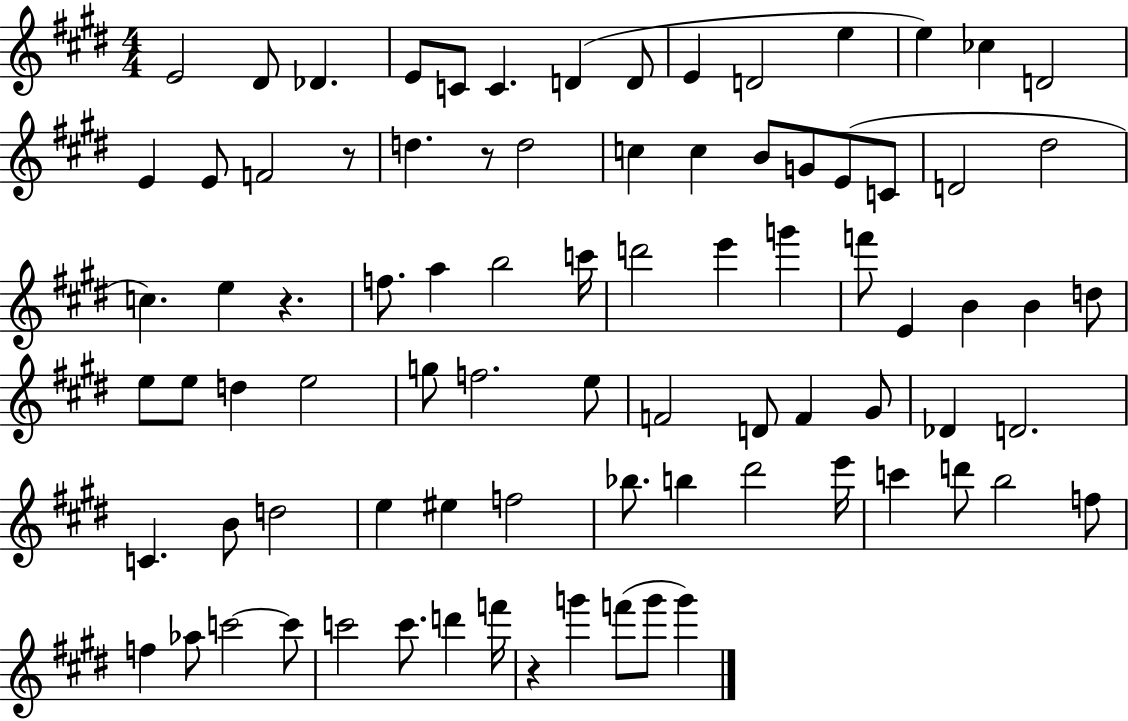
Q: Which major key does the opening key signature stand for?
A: E major